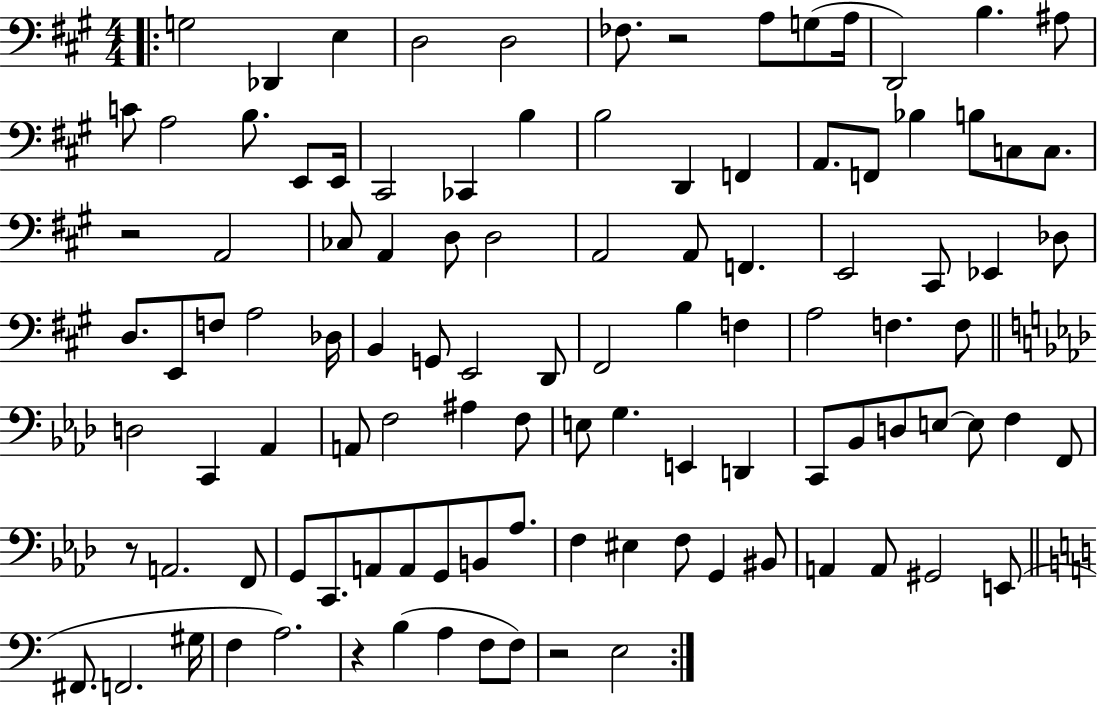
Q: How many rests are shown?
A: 5